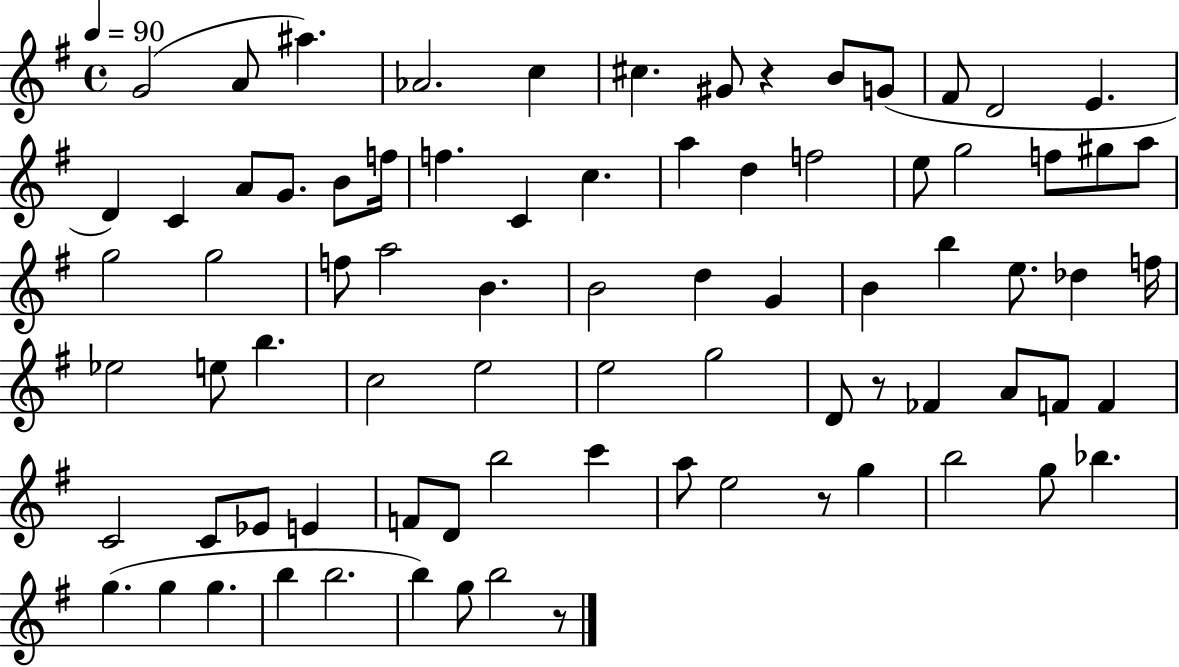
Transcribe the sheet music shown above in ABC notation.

X:1
T:
M:C
L:1/8
Q:1/4=90
K:G
(G4 A ^a3) | _A6 c2 | ^c3 ^G z2 B (=G | F D4 E3 |
D2) C2 A G3/2 B =f/2 | =f3 C2 c3 | a2 d2 =f4 | e g4 =f ^g a |
g4 g4 | =f a4 B3 | B4 d2 G2 | B2 b2 e3/2 _d2 =f/2 |
_e4 =e b3 | c4 e4 | e4 g4 | D z _F2 A =F =F2 |
C4 C _E =E2 | =F D b4 c'2 | a e4 z g2 | b4 g _b3 |
(g3 g2 g3 | b2 b6 | b2) g b4 z |]